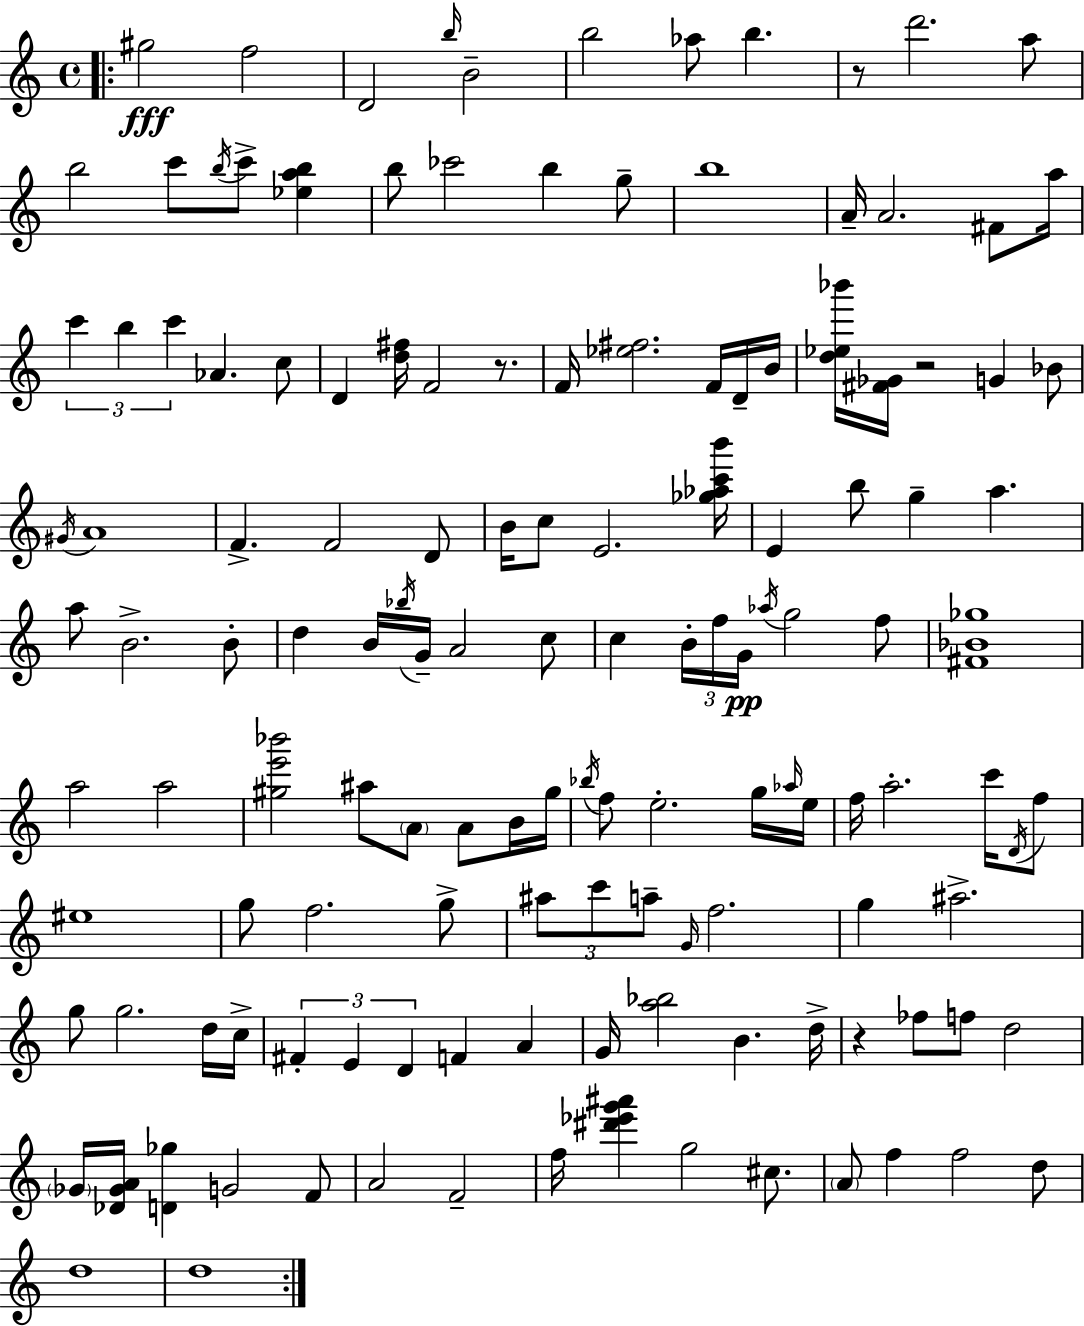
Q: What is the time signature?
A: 4/4